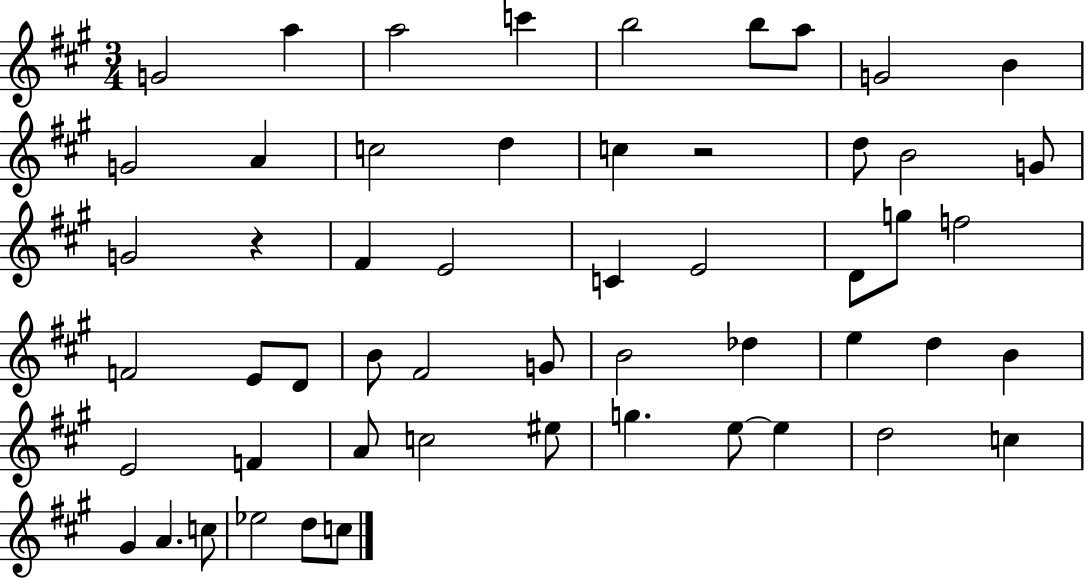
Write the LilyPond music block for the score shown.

{
  \clef treble
  \numericTimeSignature
  \time 3/4
  \key a \major
  g'2 a''4 | a''2 c'''4 | b''2 b''8 a''8 | g'2 b'4 | \break g'2 a'4 | c''2 d''4 | c''4 r2 | d''8 b'2 g'8 | \break g'2 r4 | fis'4 e'2 | c'4 e'2 | d'8 g''8 f''2 | \break f'2 e'8 d'8 | b'8 fis'2 g'8 | b'2 des''4 | e''4 d''4 b'4 | \break e'2 f'4 | a'8 c''2 eis''8 | g''4. e''8~ e''4 | d''2 c''4 | \break gis'4 a'4. c''8 | ees''2 d''8 c''8 | \bar "|."
}